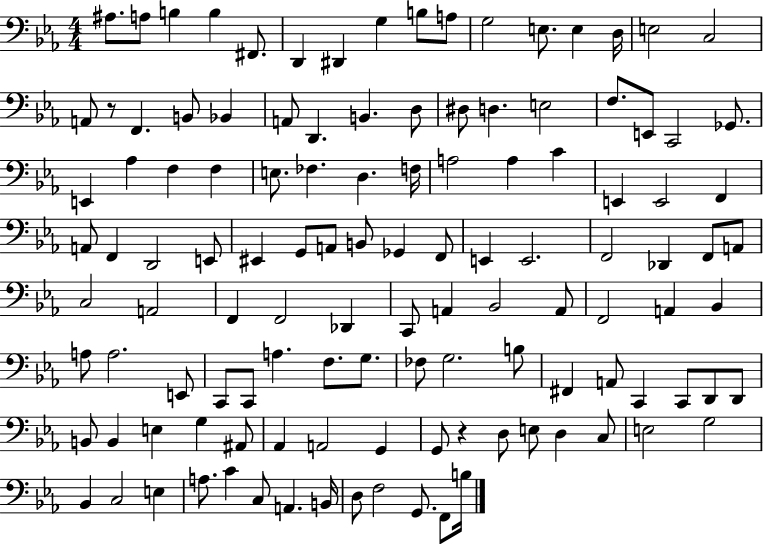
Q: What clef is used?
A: bass